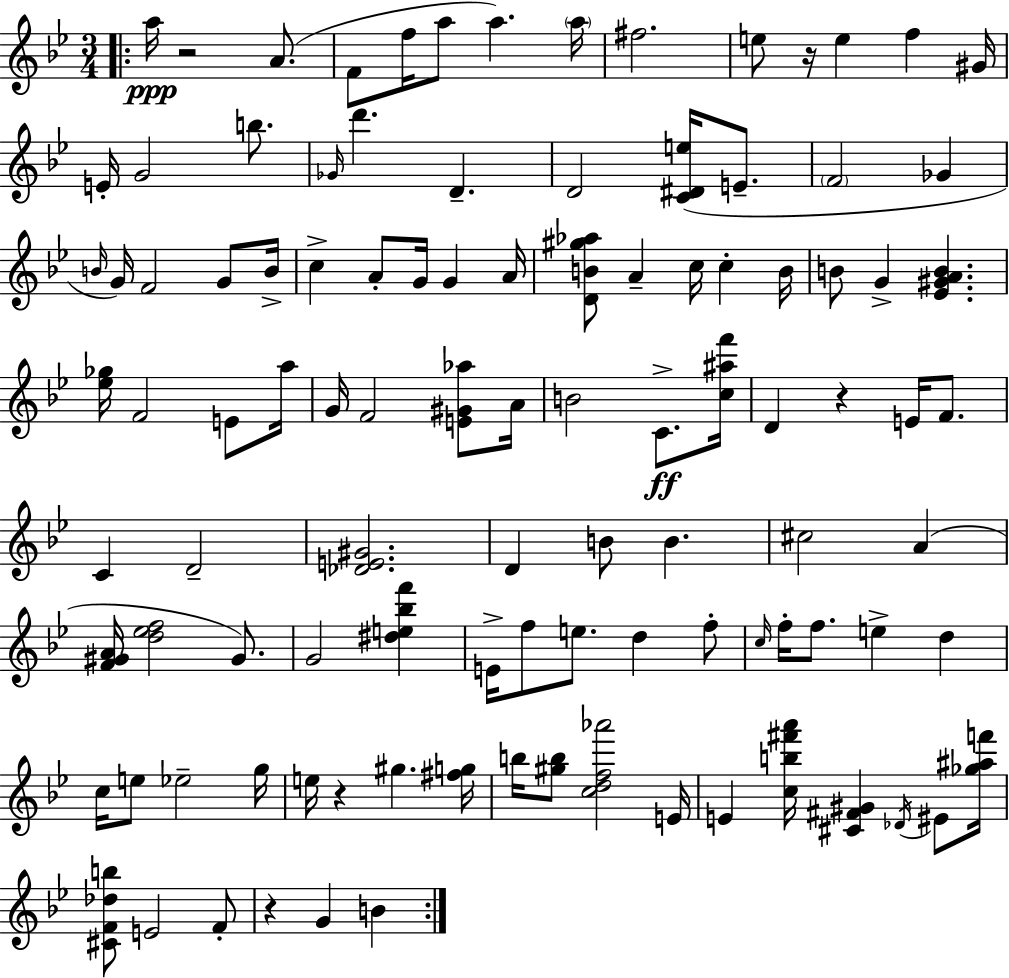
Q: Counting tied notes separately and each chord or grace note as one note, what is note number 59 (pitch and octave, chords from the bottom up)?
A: D4